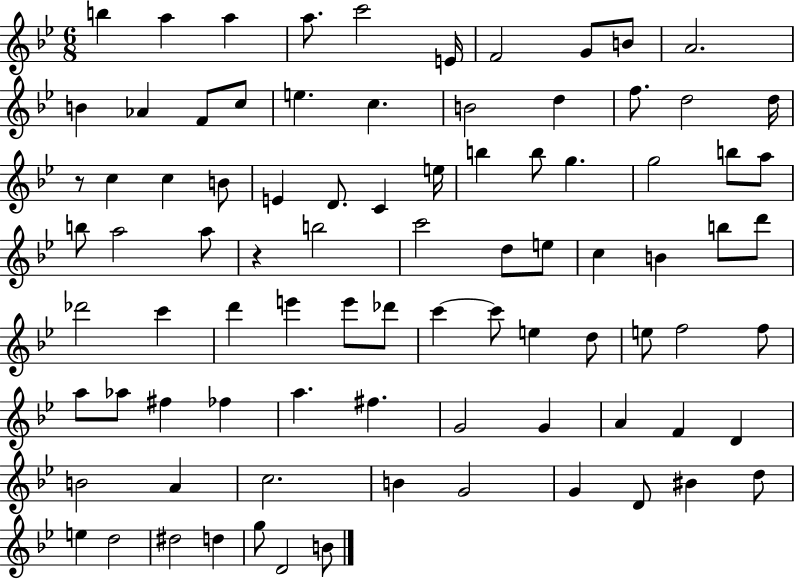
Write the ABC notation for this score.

X:1
T:
M:6/8
L:1/8
K:Bb
=b2 a2 a2 | a3/2 c'4 =E/2 | F4 G =B | A6 |
=B2 _A2 F c | =e3 c3 | =B4 d2 | f3/2 d4 d/2 |
z c2 c2 =B | =E2 D3/2 C2 =e/2 | =b2 =b g3 | g4 =b a |
=b a4 a | z2 =b4 | c'4 d =e | c2 =B2 =b d' |
_d'4 c'2 | d'2 =e'2 =e' _d' | c'2- c' =e2 d | =e f4 f |
a _a ^f2 _f2 | a3 ^f3 | G4 G2 | A2 F2 D2 |
=B4 A2 | c6 | =B2 G4 | G2 D ^B2 d |
=e2 d4 | ^d4 =d2 | g D4 =B |]